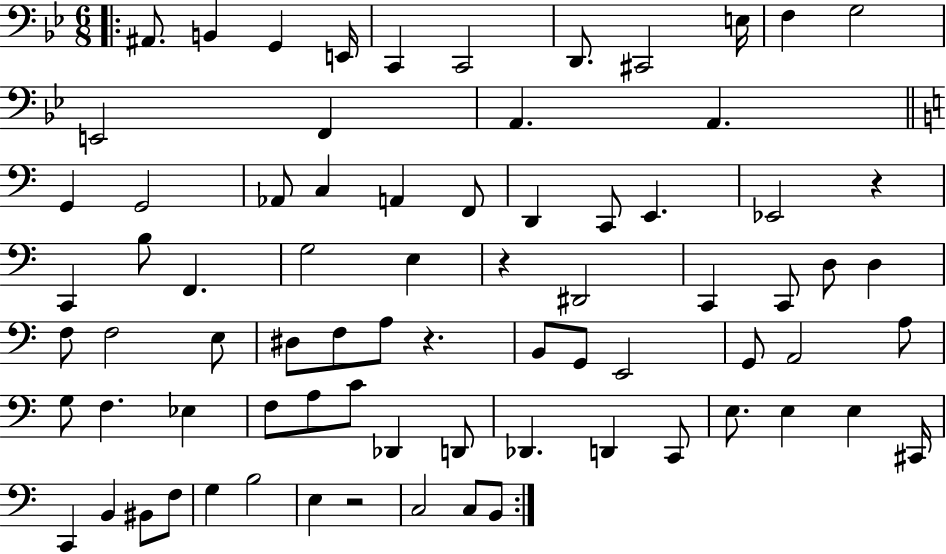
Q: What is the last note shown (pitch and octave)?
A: B2